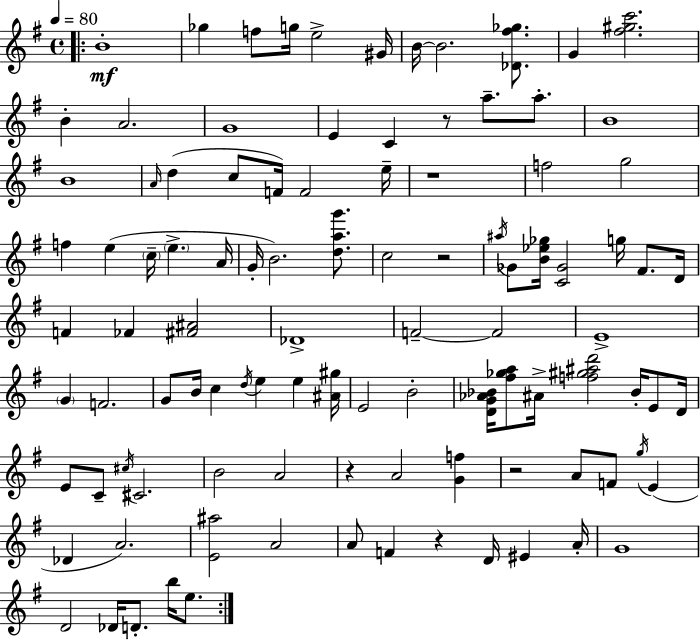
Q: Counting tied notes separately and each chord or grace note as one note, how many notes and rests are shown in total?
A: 102